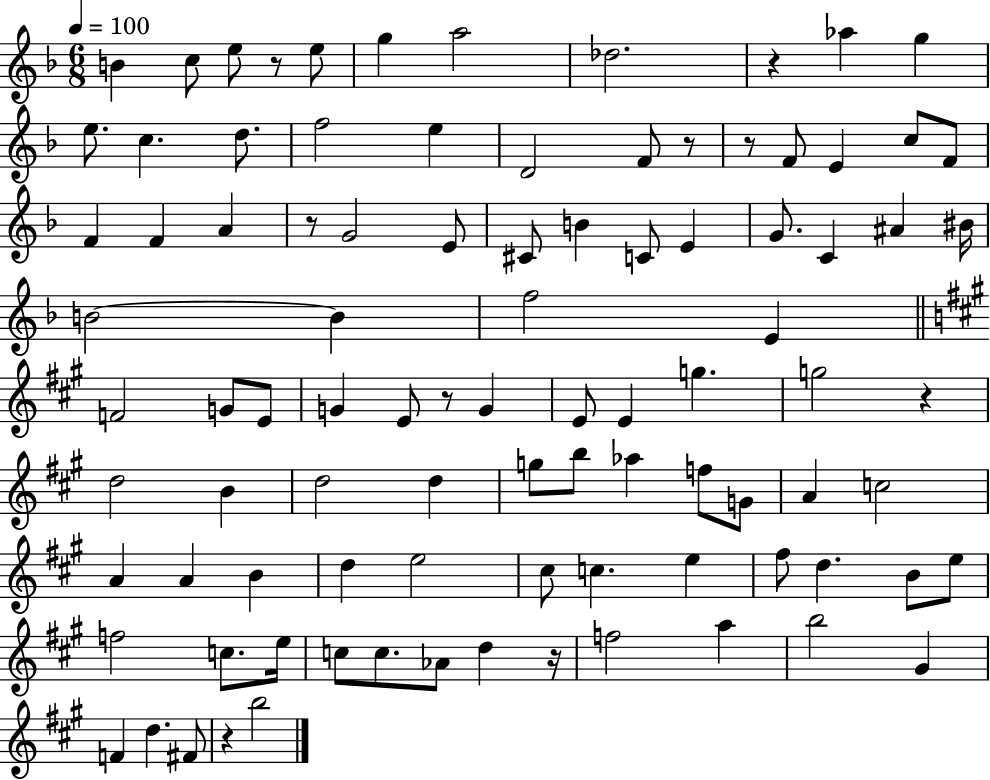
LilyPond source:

{
  \clef treble
  \numericTimeSignature
  \time 6/8
  \key f \major
  \tempo 4 = 100
  b'4 c''8 e''8 r8 e''8 | g''4 a''2 | des''2. | r4 aes''4 g''4 | \break e''8. c''4. d''8. | f''2 e''4 | d'2 f'8 r8 | r8 f'8 e'4 c''8 f'8 | \break f'4 f'4 a'4 | r8 g'2 e'8 | cis'8 b'4 c'8 e'4 | g'8. c'4 ais'4 bis'16 | \break b'2~ b'4 | f''2 e'4 | \bar "||" \break \key a \major f'2 g'8 e'8 | g'4 e'8 r8 g'4 | e'8 e'4 g''4. | g''2 r4 | \break d''2 b'4 | d''2 d''4 | g''8 b''8 aes''4 f''8 g'8 | a'4 c''2 | \break a'4 a'4 b'4 | d''4 e''2 | cis''8 c''4. e''4 | fis''8 d''4. b'8 e''8 | \break f''2 c''8. e''16 | c''8 c''8. aes'8 d''4 r16 | f''2 a''4 | b''2 gis'4 | \break f'4 d''4. fis'8 | r4 b''2 | \bar "|."
}